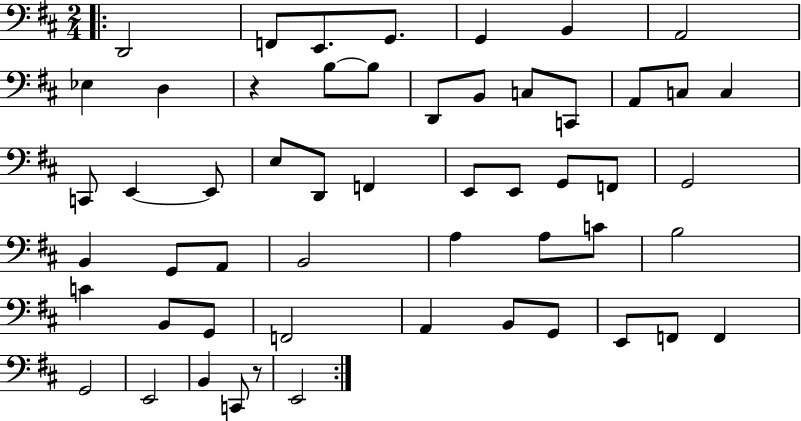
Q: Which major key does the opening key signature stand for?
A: D major